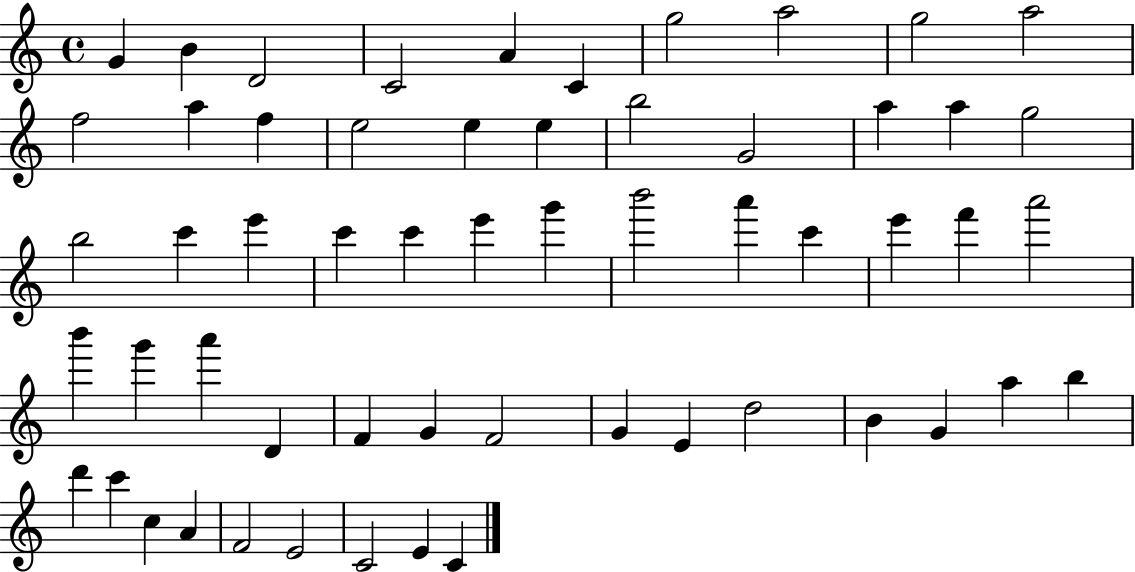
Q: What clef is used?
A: treble